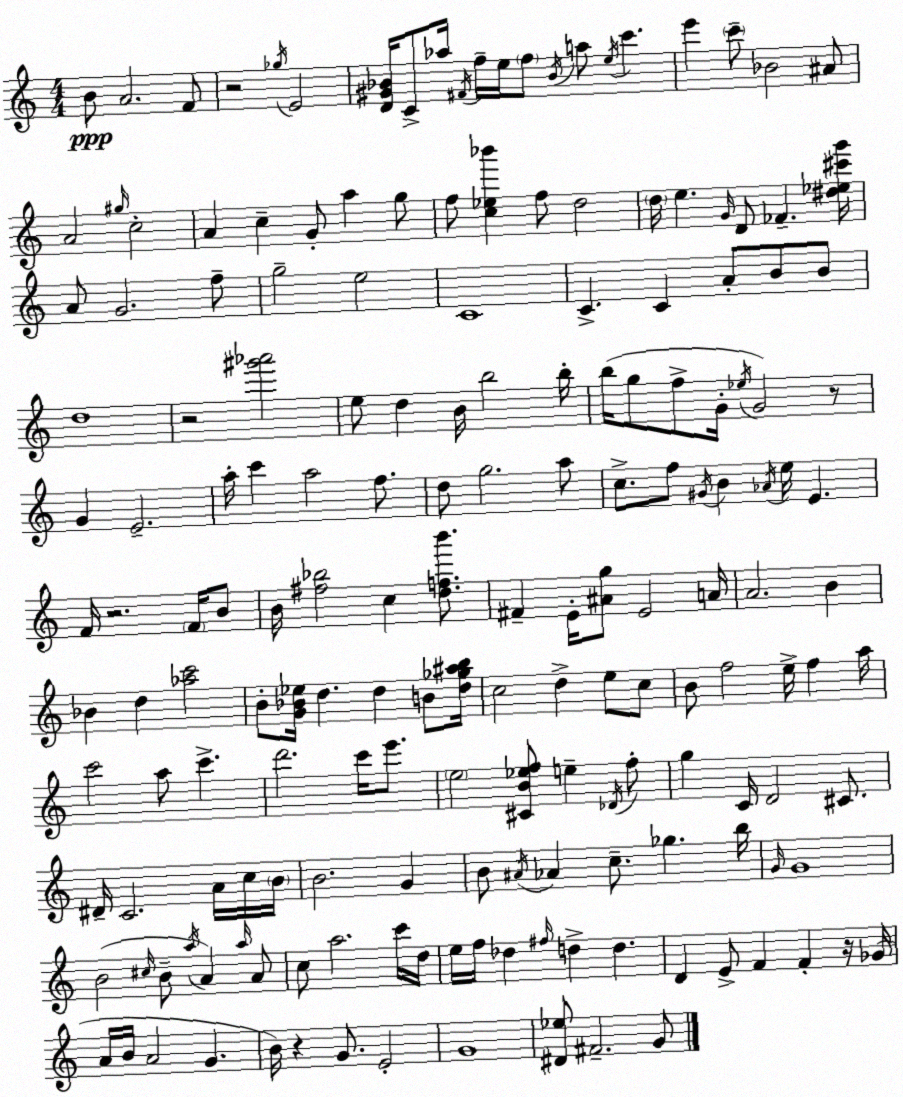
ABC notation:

X:1
T:
M:4/4
L:1/8
K:C
!ppp!B A6 F | z4 {/_g/2} E4 | [D^G_B]/2 !accent!C _a/2 {/^F/2} !tenuto!=f/2 e/2 =f {/_B/2} =a {/e/2} c'3 | e'2 !tenuto!c' _B4 ^A |
A4 {^g/2} .c4 | A2 !tenuto!c2 .G a2 g | f [c_e_b']2 f d4 | d/2 e3 {G/2} D !tenuto!_F3 [^d_e^c'g']/2 |
A G6 !tenuto!f | !tenuto!g4 e4 | C8 | !accent!C3 C2 .A B B |
d8 | z4 [^g'_a']4 | e d2 B/2 b4 .b/2 | (b/2 g !accent!f .G/2 {/_e/2} G4) z |
G2 !tenuto!E6 | .a/2 c'2 a4 f3/2 | d g6 a | !accent!c3/2 f {/^G/2} B2 {/_A/2} e/2 E3 |
F/2 z6 F/2 B | B/2 [^f_b]4 c2 [d=f=b']3/2 | !tenuto!^F2 .E/2 [^Ag] E4 =A/2 | A6 B2 |
_B2 d2 [_ac']4 | .B [G_B_e]/2 d3 d2 =B [d_g^a=b]/2 | c4 !accent!d2 e c | B f4 !accent!e/2 f2 a/2 |
c'4 a !accent!c'3 | d'6 c'/2 e'3/2 | e4 [^CB_ef] !tenuto!=e2 {/_D/2} .f | g2 C/2 D4 ^C3/2 |
!tenuto!^D/2 C6 A/2 c/2 B/2 | B6 G2 | B {/^A/2} _A2 !tenuto!c3/2 _g3 b/2 | {G/2} G8 |
(B4 {^c/2} !tenuto!B {/a/2} A2) {a/2} A | c a6 c'/2 d/2 | e/2 f/2 _d2 {^f/2} !accent!=d2 =d3 | D2 !accent!E F2 .F2 z/2 (_G/2 |
A/2 B/2 A4 G3 | B/2) z2 G3/2 .E4 | G8 | [^D_e] !tenuto!^F6 G |]